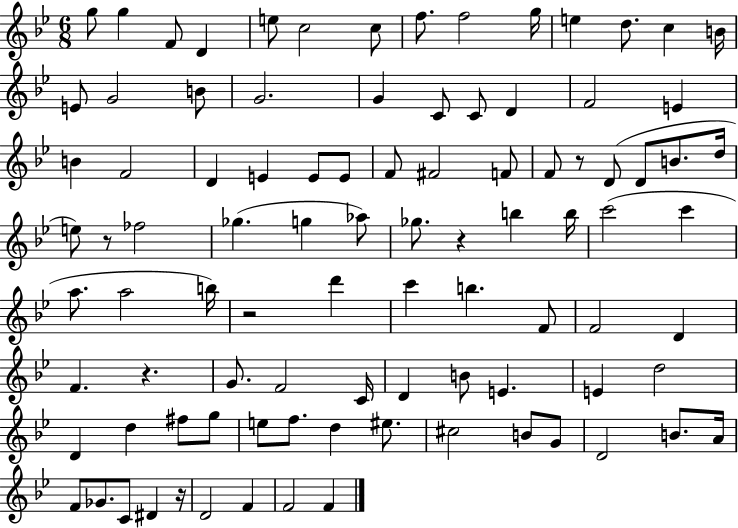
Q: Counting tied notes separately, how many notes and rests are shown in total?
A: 94